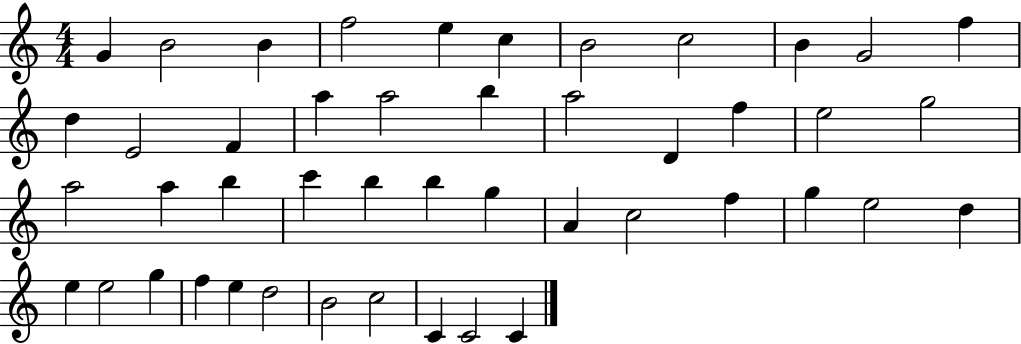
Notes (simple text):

G4/q B4/h B4/q F5/h E5/q C5/q B4/h C5/h B4/q G4/h F5/q D5/q E4/h F4/q A5/q A5/h B5/q A5/h D4/q F5/q E5/h G5/h A5/h A5/q B5/q C6/q B5/q B5/q G5/q A4/q C5/h F5/q G5/q E5/h D5/q E5/q E5/h G5/q F5/q E5/q D5/h B4/h C5/h C4/q C4/h C4/q